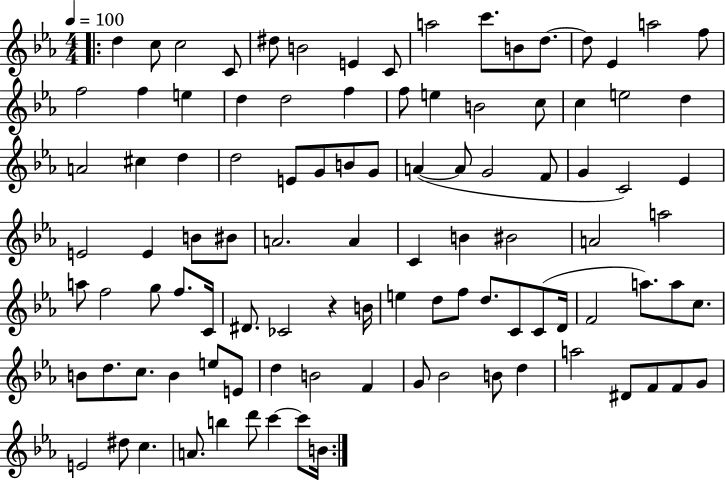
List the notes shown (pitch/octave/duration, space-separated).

D5/q C5/e C5/h C4/e D#5/e B4/h E4/q C4/e A5/h C6/e. B4/e D5/e. D5/e Eb4/q A5/h F5/e F5/h F5/q E5/q D5/q D5/h F5/q F5/e E5/q B4/h C5/e C5/q E5/h D5/q A4/h C#5/q D5/q D5/h E4/e G4/e B4/e G4/e A4/q A4/e G4/h F4/e G4/q C4/h Eb4/q E4/h E4/q B4/e B#4/e A4/h. A4/q C4/q B4/q B#4/h A4/h A5/h A5/e F5/h G5/e F5/e. C4/s D#4/e. Cb4/h R/q B4/s E5/q D5/e F5/e D5/e. C4/e C4/e D4/s F4/h A5/e. A5/e C5/e. B4/e D5/e. C5/e. B4/q E5/e E4/e D5/q B4/h F4/q G4/e Bb4/h B4/e D5/q A5/h D#4/e F4/e F4/e G4/e E4/h D#5/e C5/q. A4/e. B5/q D6/e C6/q C6/e B4/s